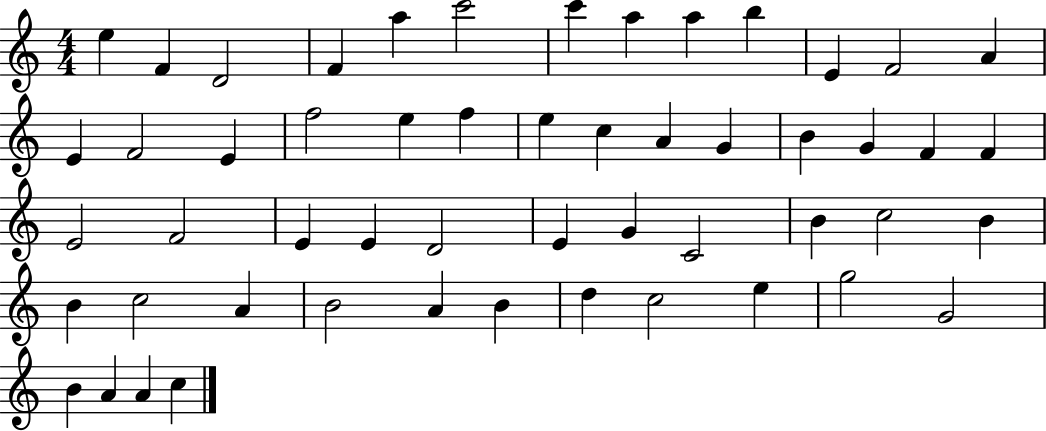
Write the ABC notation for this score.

X:1
T:
M:4/4
L:1/8
K:C
e2 F2 D4 | F2 a2 c'4 | c'2 a2 a2 b2 | E2 F4 A2 |
E2 F4 E2 | f4 e2 f2 | e2 c2 A2 G2 | B2 G2 F2 F2 |
E4 F4 | E2 E2 D4 | E2 G2 C4 | B2 c4 B2 |
B2 c4 A2 | B4 A2 B2 | d2 c4 e2 | g4 G4 |
B2 A2 A2 c2 |]